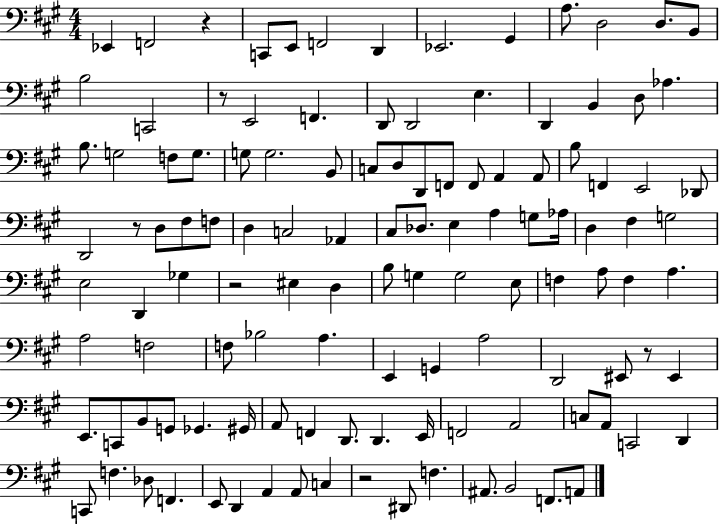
Eb2/q F2/h R/q C2/e E2/e F2/h D2/q Eb2/h. G#2/q A3/e. D3/h D3/e. B2/e B3/h C2/h R/e E2/h F2/q. D2/e D2/h E3/q. D2/q B2/q D3/e Ab3/q. B3/e. G3/h F3/e G3/e. G3/e G3/h. B2/e C3/e D3/e D2/e F2/e F2/e A2/q A2/e B3/e F2/q E2/h Db2/e D2/h R/e D3/e F#3/e F3/e D3/q C3/h Ab2/q C#3/e Db3/e. E3/q A3/q G3/e Ab3/s D3/q F#3/q G3/h E3/h D2/q Gb3/q R/h E#3/q D3/q B3/e G3/q G3/h E3/e F3/q A3/e F3/q A3/q. A3/h F3/h F3/e Bb3/h A3/q. E2/q G2/q A3/h D2/h E#2/e R/e E#2/q E2/e. C2/e B2/e G2/e Gb2/q. G#2/s A2/e F2/q D2/e. D2/q. E2/s F2/h A2/h C3/e A2/e C2/h D2/q C2/e F3/q. Db3/e F2/q. E2/e D2/q A2/q A2/e C3/q R/h D#2/e F3/q. A#2/e. B2/h F2/e. A2/e